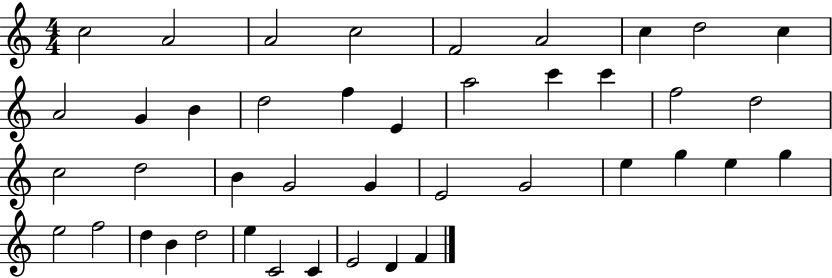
X:1
T:
M:4/4
L:1/8
K:C
c4 A4 | A4 c4 | F4 A4 | c2 d4 c2 |
A4 G2 B2 | d4 f2 E2 | a4 c'2 c'2 | f4 d4 |
c4 d4 | B2 G4 G2 | E4 G4 | e2 g2 e2 g2 |
e4 f4 | d2 B2 d4 | e2 C4 C2 | E4 D2 F2 |]